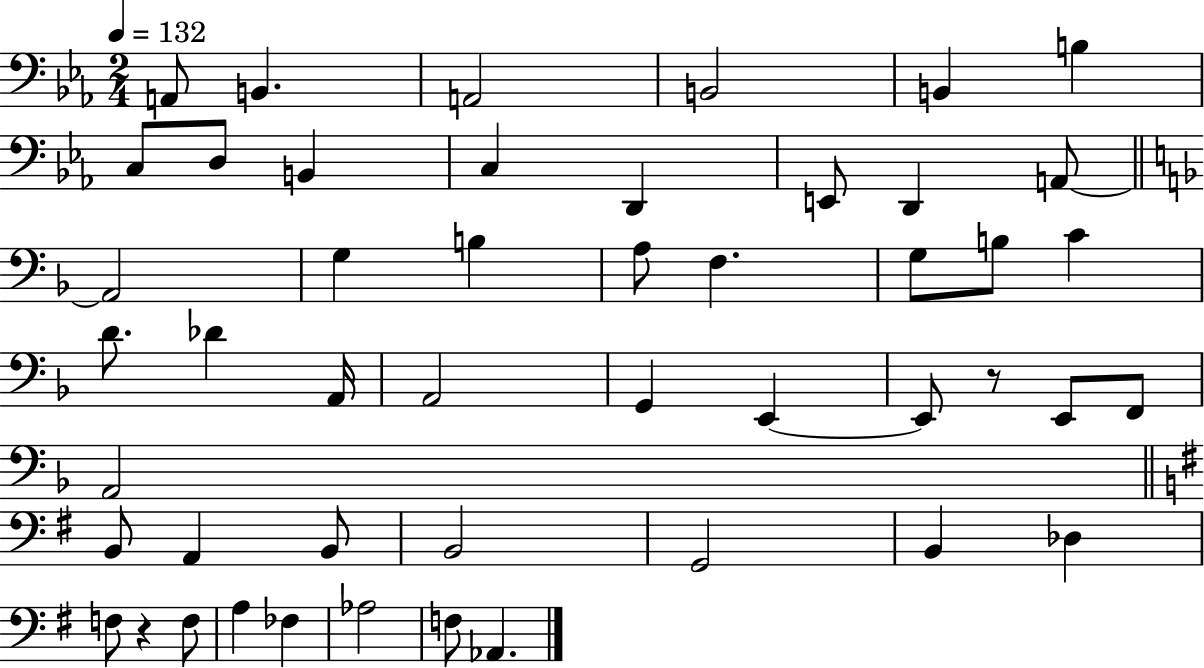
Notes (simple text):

A2/e B2/q. A2/h B2/h B2/q B3/q C3/e D3/e B2/q C3/q D2/q E2/e D2/q A2/e A2/h G3/q B3/q A3/e F3/q. G3/e B3/e C4/q D4/e. Db4/q A2/s A2/h G2/q E2/q E2/e R/e E2/e F2/e A2/h B2/e A2/q B2/e B2/h G2/h B2/q Db3/q F3/e R/q F3/e A3/q Fb3/q Ab3/h F3/e Ab2/q.